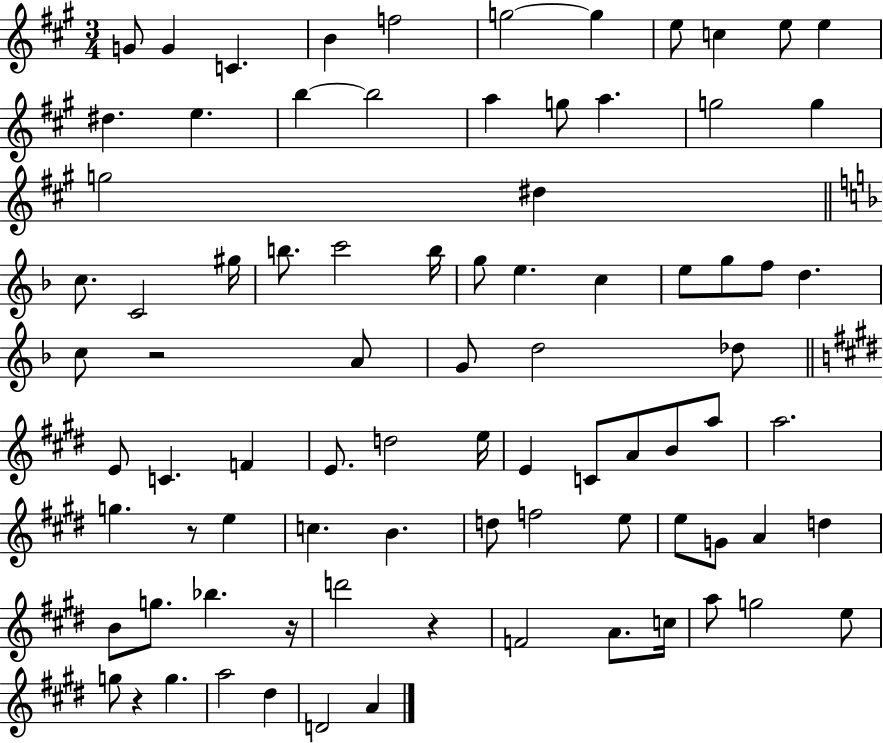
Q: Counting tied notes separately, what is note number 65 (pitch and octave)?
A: G5